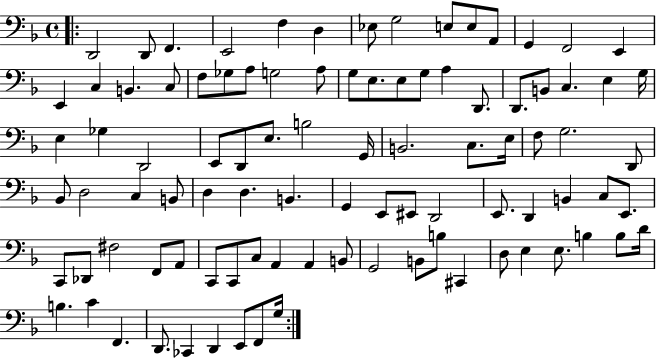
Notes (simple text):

D2/h D2/e F2/q. E2/h F3/q D3/q Eb3/e G3/h E3/e E3/e A2/e G2/q F2/h E2/q E2/q C3/q B2/q. C3/e F3/e Gb3/e A3/e G3/h A3/e G3/e E3/e. E3/e G3/e A3/q D2/e. D2/e. B2/e C3/q. E3/q G3/s E3/q Gb3/q D2/h E2/e D2/e E3/e. B3/h G2/s B2/h. C3/e. E3/s F3/e G3/h. D2/e Bb2/e D3/h C3/q B2/e D3/q D3/q. B2/q. G2/q E2/e E#2/e D2/h E2/e. D2/q B2/q C3/e E2/e. C2/e Db2/e F#3/h F2/e A2/e C2/e C2/e C3/e A2/q A2/q B2/e G2/h B2/e B3/e C#2/q D3/e E3/q E3/e. B3/q B3/e D4/s B3/q. C4/q F2/q. D2/e. Cb2/q D2/q E2/e F2/e G3/s